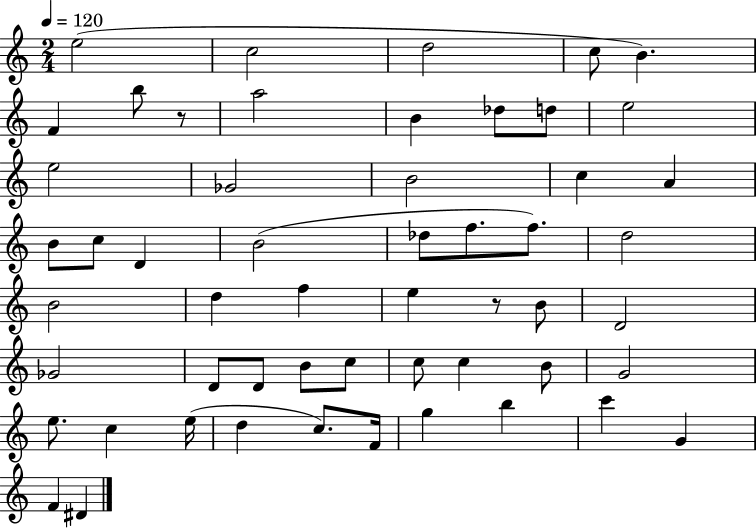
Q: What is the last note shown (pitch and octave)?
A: D#4